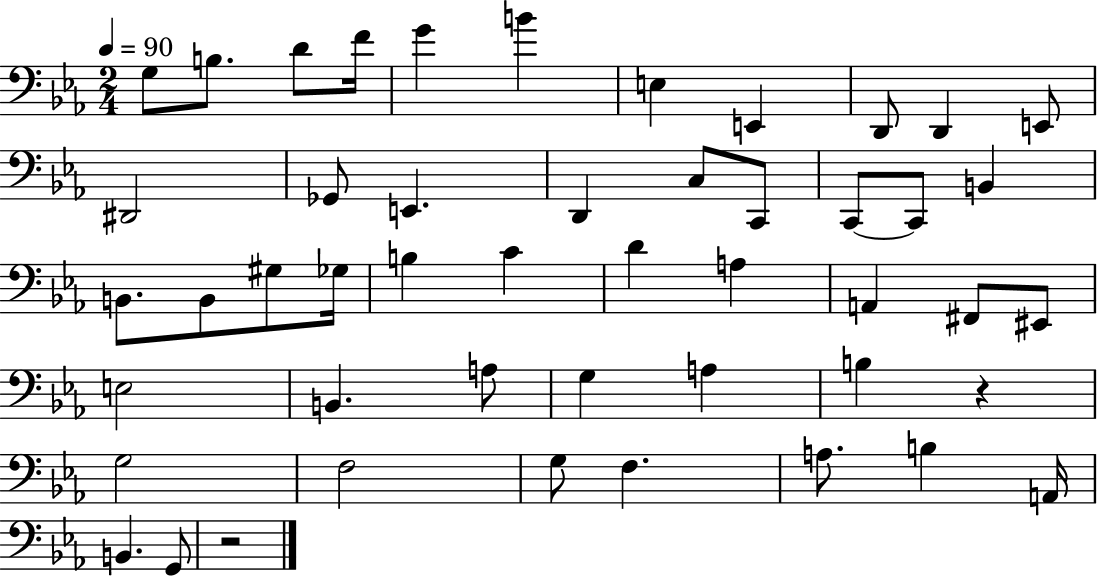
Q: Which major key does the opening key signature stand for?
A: Eb major